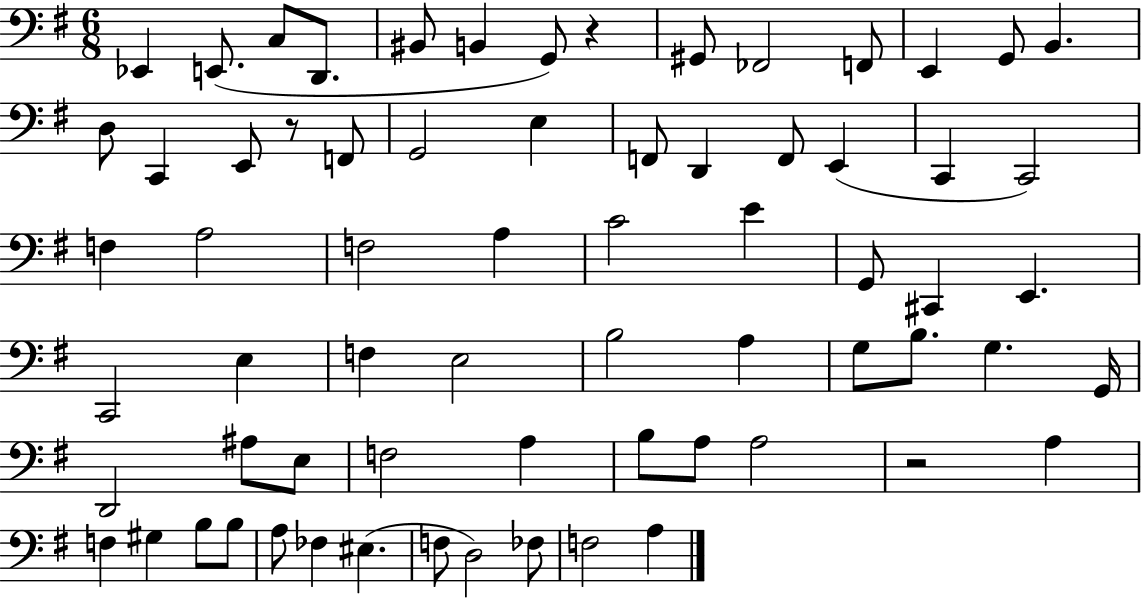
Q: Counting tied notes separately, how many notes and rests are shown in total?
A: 68